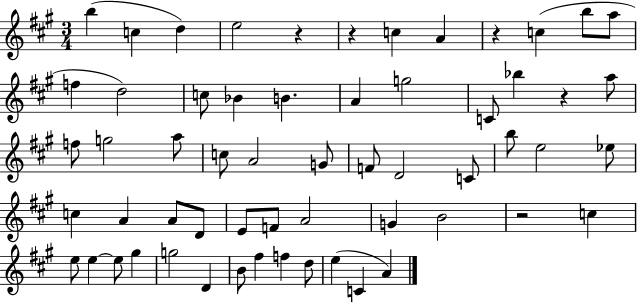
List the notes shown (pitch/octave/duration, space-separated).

B5/q C5/q D5/q E5/h R/q R/q C5/q A4/q R/q C5/q B5/e A5/e F5/q D5/h C5/e Bb4/q B4/q. A4/q G5/h C4/e Bb5/q R/q A5/e F5/e G5/h A5/e C5/e A4/h G4/e F4/e D4/h C4/e B5/e E5/h Eb5/e C5/q A4/q A4/e D4/e E4/e F4/e A4/h G4/q B4/h R/h C5/q E5/e E5/q E5/e G#5/q G5/h D4/q B4/e F#5/q F5/q D5/e E5/q C4/q A4/q